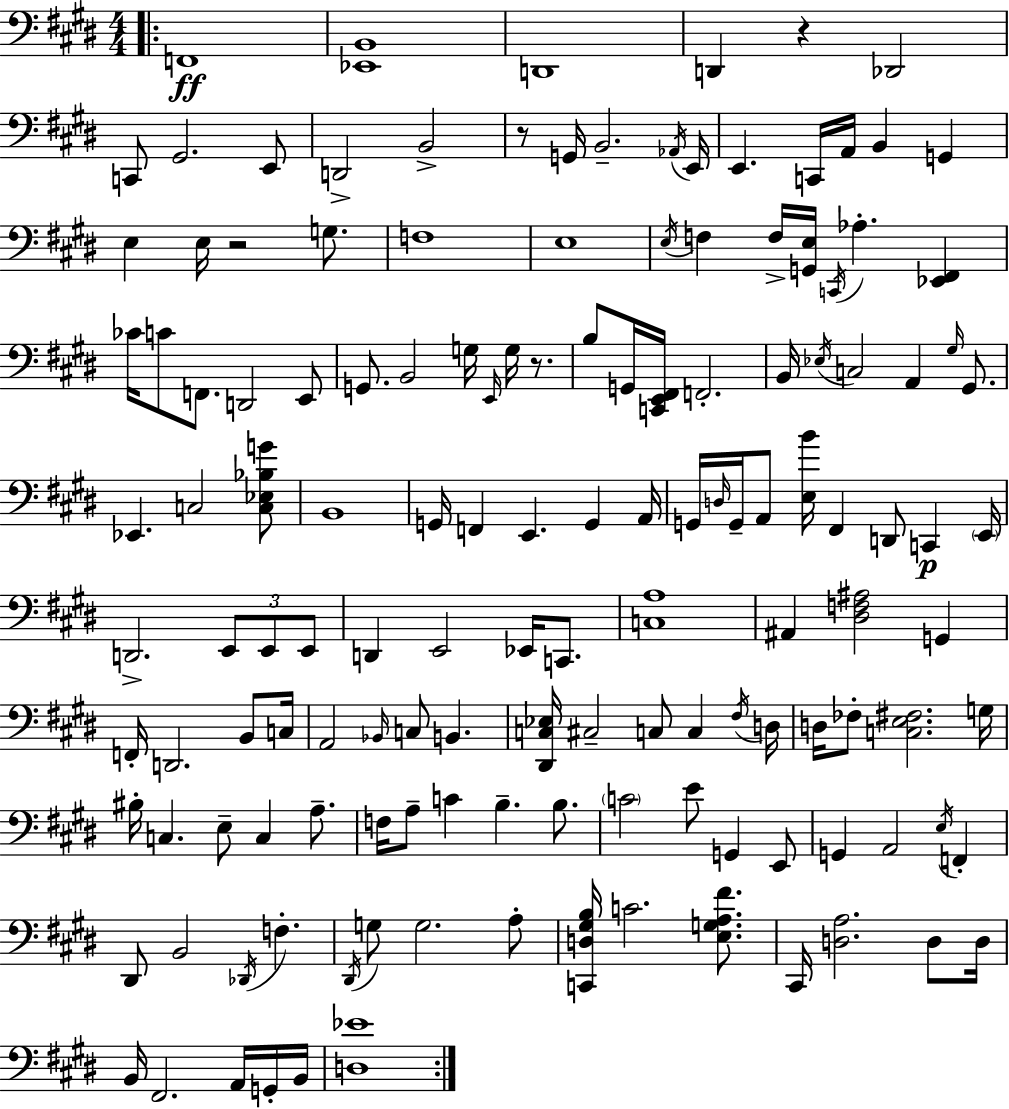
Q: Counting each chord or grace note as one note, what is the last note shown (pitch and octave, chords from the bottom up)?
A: [D3,Eb4]